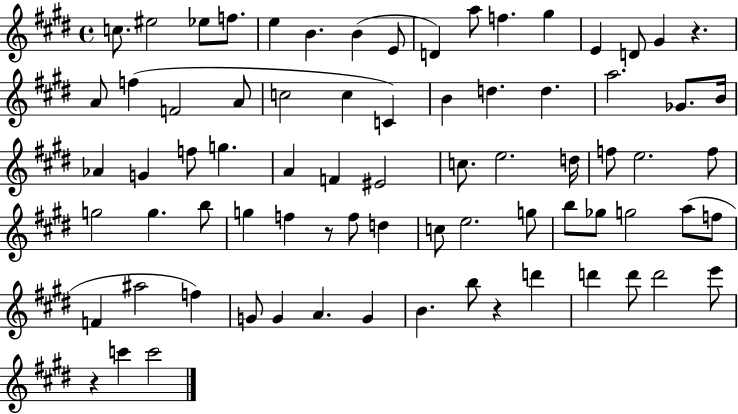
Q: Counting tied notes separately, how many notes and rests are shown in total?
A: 76